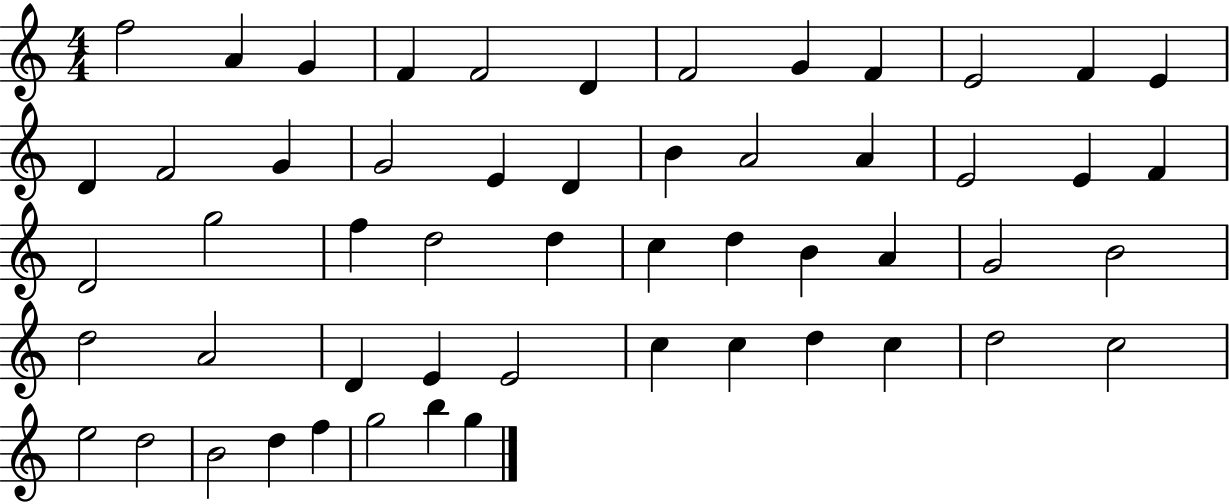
F5/h A4/q G4/q F4/q F4/h D4/q F4/h G4/q F4/q E4/h F4/q E4/q D4/q F4/h G4/q G4/h E4/q D4/q B4/q A4/h A4/q E4/h E4/q F4/q D4/h G5/h F5/q D5/h D5/q C5/q D5/q B4/q A4/q G4/h B4/h D5/h A4/h D4/q E4/q E4/h C5/q C5/q D5/q C5/q D5/h C5/h E5/h D5/h B4/h D5/q F5/q G5/h B5/q G5/q